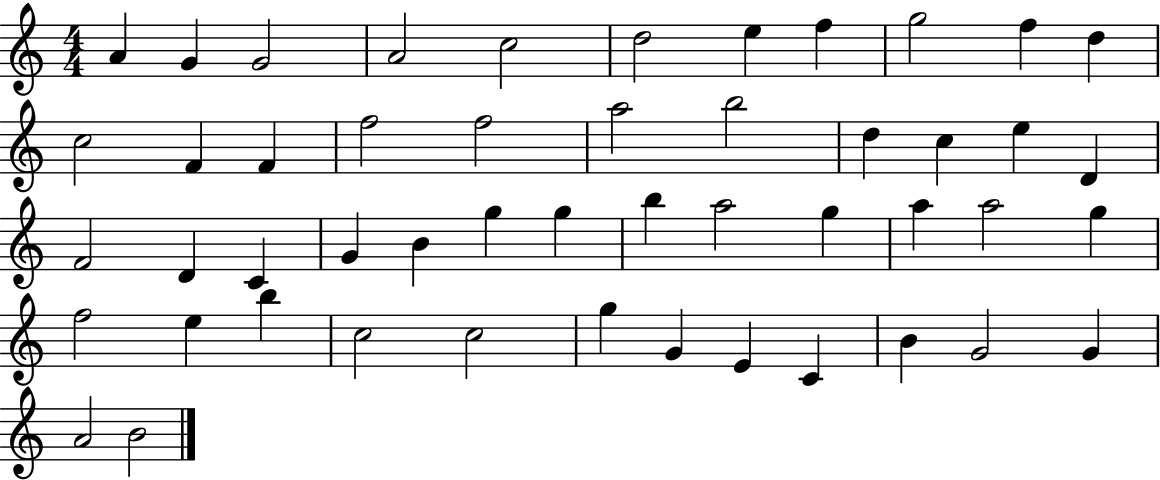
A4/q G4/q G4/h A4/h C5/h D5/h E5/q F5/q G5/h F5/q D5/q C5/h F4/q F4/q F5/h F5/h A5/h B5/h D5/q C5/q E5/q D4/q F4/h D4/q C4/q G4/q B4/q G5/q G5/q B5/q A5/h G5/q A5/q A5/h G5/q F5/h E5/q B5/q C5/h C5/h G5/q G4/q E4/q C4/q B4/q G4/h G4/q A4/h B4/h